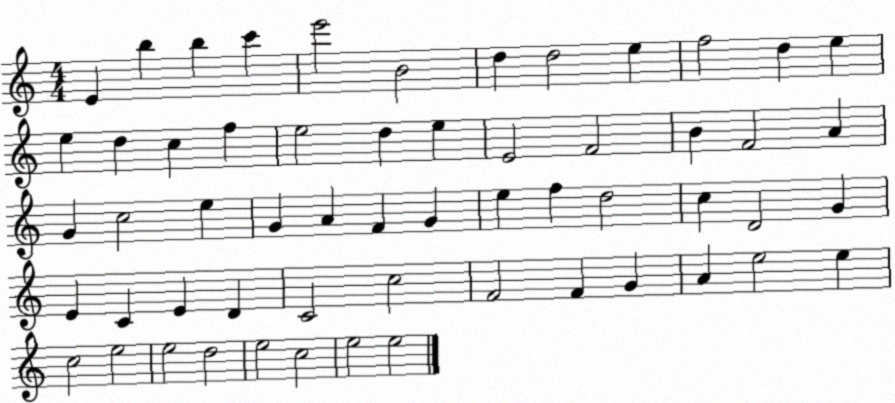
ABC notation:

X:1
T:
M:4/4
L:1/8
K:C
E2 b2 b2 c'2 | e'4 B4 | d2 d4 e2 | f4 d2 e2 |
e2 d2 c2 f2 | e4 d2 e2 | E4 F4 | B2 F4 A2 |
G2 c4 e2 | G2 A2 F2 G2 | e2 f2 d4 | c2 D4 G2 |
E2 C2 E2 D2 | C4 c4 | F4 F2 G2 | A2 e4 e2 |
c4 e4 | e4 d4 | e4 c4 | e4 e4 |]